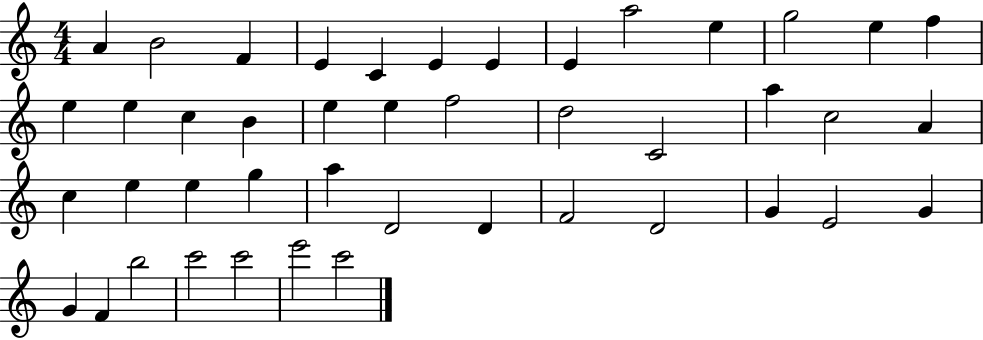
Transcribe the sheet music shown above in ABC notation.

X:1
T:
M:4/4
L:1/8
K:C
A2 B4 F2 | E2 C2 E2 E2 | E2 a4 e2 | g4 e2 f2 |
e2 e2 c2 B2 | e2 e2 f4 | d4 C4 | a2 c4 A2 |
c2 e2 e2 g2 | a2 D4 D2 | F4 D4 | G2 E4 G2 |
G2 F2 b4 | c'4 c'4 | e'4 c'4 |]